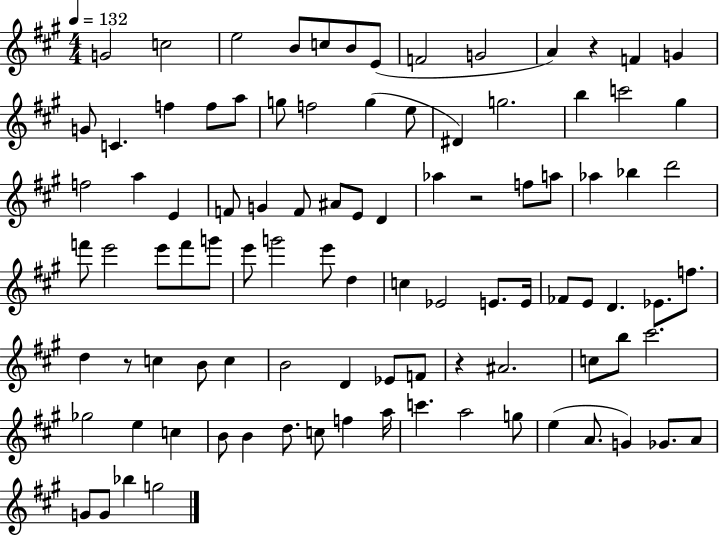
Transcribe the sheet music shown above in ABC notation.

X:1
T:
M:4/4
L:1/8
Q:1/4=132
K:A
=G4 =c4 | e4 B =c B (E | =F4 =G4 | A2) z2 =F2 =G2 |
=G =C3 =f2 =f a | =g =f4 (=g2 e | ^D2) =g6 | b2 =c'4 g2 |
=f4 a2 E2 | =F =G2 =F ^A E D2 | _a2 z4 =f =a | _a2 _b2 d'4 |
=f' e'4 e' =f' =g' | e' =g'4 e' d2 | =c2 _E4 =E3/2 =E/2 | _F E D3 _E3/2 =f3/2 |
d2 z =c2 B =c2 | B4 D2 _E =F | z2 ^A6 | =c b ^c'6 |
_g4 e2 =c2 | B B2 d3/2 =c =f2 a/2 | =c'3 a4 =g | (e2 A3/2 =G2) _G3/2 A |
=G =G _b2 =g4 |]